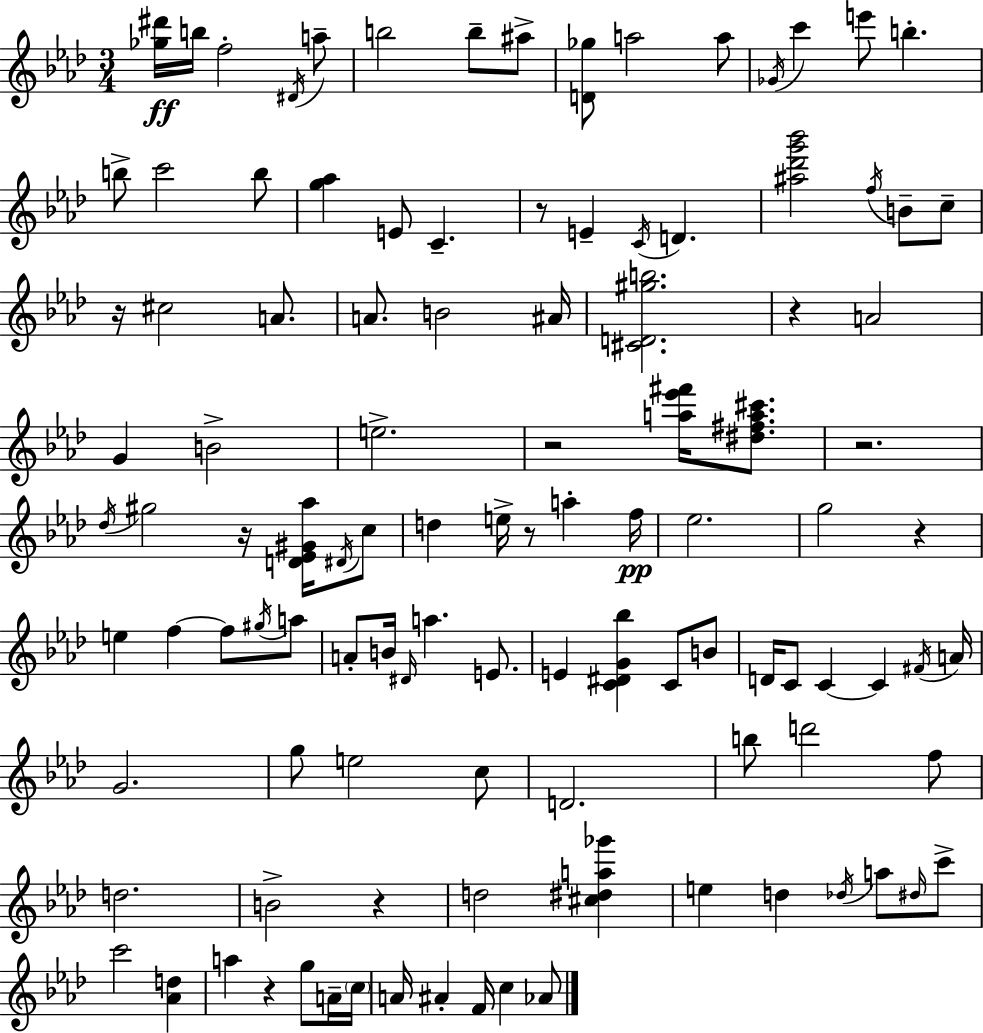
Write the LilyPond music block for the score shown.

{
  \clef treble
  \numericTimeSignature
  \time 3/4
  \key aes \major
  <ges'' dis'''>16\ff b''16 f''2-. \acciaccatura { dis'16 } a''8-- | b''2 b''8-- ais''8-> | <d' ges''>8 a''2 a''8 | \acciaccatura { ges'16 } c'''4 e'''8 b''4.-. | \break b''8-> c'''2 b''8 | <g'' aes''>4 e'8 c'4.-- | r8 e'4-- \acciaccatura { c'16 } d'4. | <ais'' des''' g''' bes'''>2 \acciaccatura { f''16 } b'8-- c''8-- | \break r16 cis''2 a'8. | a'8. b'2 ais'16 | <cis' d' gis'' b''>2. | r4 a'2 | \break g'4 b'2-> | e''2.-> | r2 <a'' ees''' fis'''>16 <dis'' fis'' a'' cis'''>8. | r2. | \break \acciaccatura { des''16 } gis''2 r16 <d' ees' gis' aes''>16 \acciaccatura { dis'16 } c''8 | d''4 e''16-> r8 a''4-. f''16\pp | ees''2. | g''2 r4 | \break e''4 f''4~ f''8 \acciaccatura { gis''16 } a''8 | a'8-. b'16 \grace { dis'16 } a''4. e'8. | e'4 <c' dis' g' bes''>4 c'8 b'8 | d'16 c'8 c'4~ c'4 \acciaccatura { fis'16 } a'16 | \break g'2. | g''8 e''2 c''8 | d'2. | b''8 d'''2 f''8 | \break d''2. | b'2-> r4 | d''2 <cis'' dis'' a'' ges'''>4 | e''4 d''4 \acciaccatura { des''16 } a''8 \grace { dis''16 } c'''8-> | \break c'''2 <aes' d''>4 | a''4 r4 g''8 a'16-- \parenthesize c''16 | a'16 ais'4-. f'16 c''4 aes'8 | \bar "|."
}